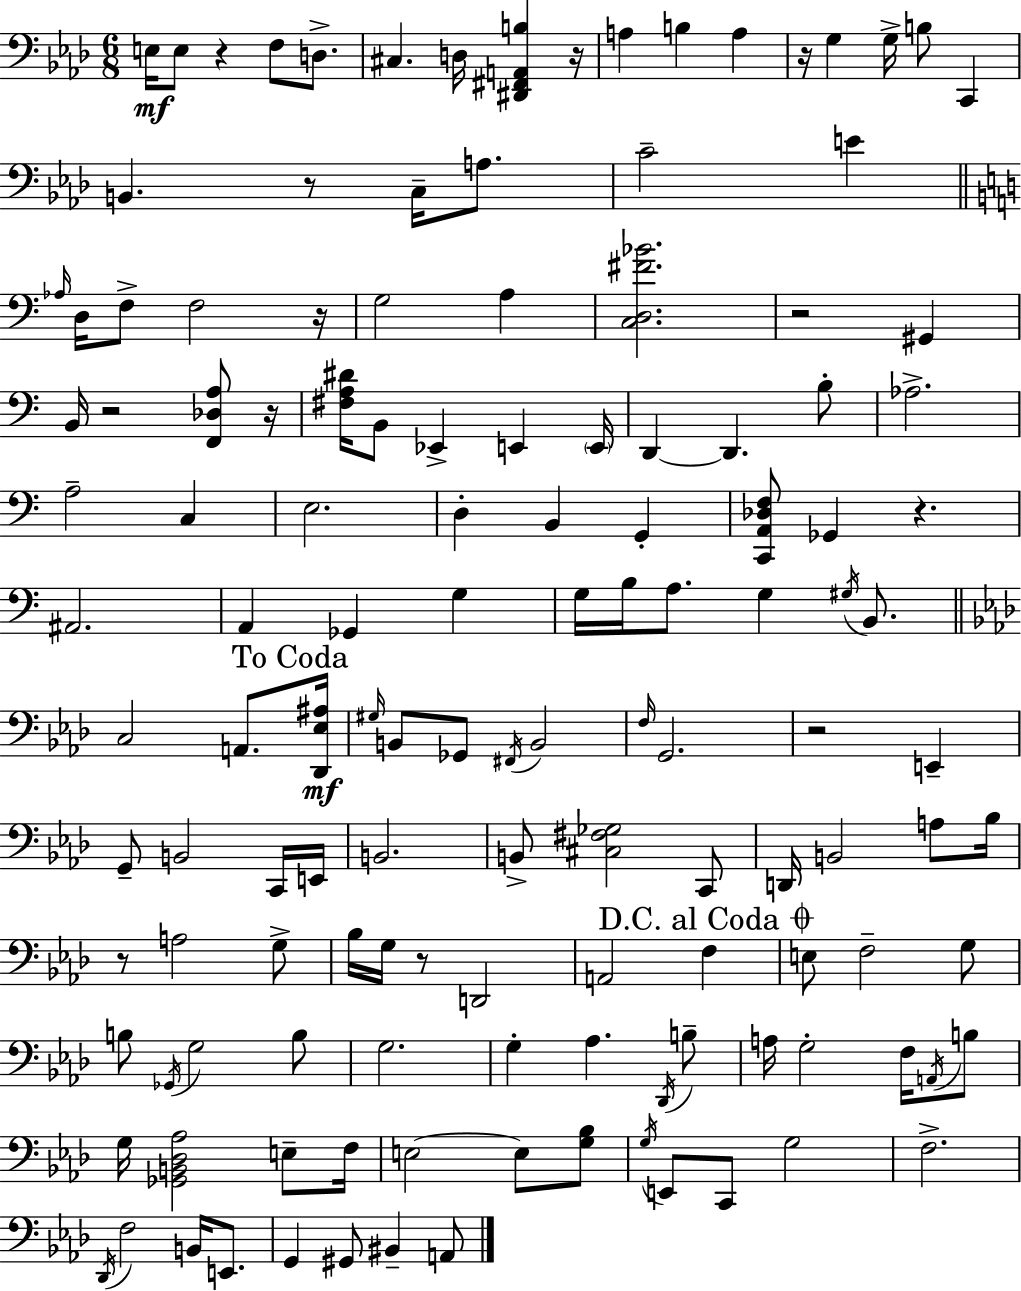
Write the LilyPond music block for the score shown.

{
  \clef bass
  \numericTimeSignature
  \time 6/8
  \key f \minor
  e16\mf e8 r4 f8 d8.-> | cis4. d16 <dis, fis, a, b>4 r16 | a4 b4 a4 | r16 g4 g16-> b8 c,4 | \break b,4. r8 c16-- a8. | c'2-- e'4 | \bar "||" \break \key c \major \grace { aes16 } d16 f8-> f2 r16 | g2 a4 | <c d fis' bes'>2. | r2 gis,4 | \break b,16 r2 <f, des a>8 r16 | <fis a dis'>16 b,8 ees,4-> e,4 \parenthesize e,16 | d,4~ d,4. b8-. | aes2.-> | \break a2-- c4 | e2. | d4-. b,4 g,4-. | <c, a, des f>8 ges,4 r4. | \break ais,2. | a,4 ges,4 g4 | g16 b16 a8. g4 \acciaccatura { gis16 } b,8. | \bar "||" \break \key f \minor c2 a,8. <des, ees ais>16\mf | \once \override Score.RehearsalMark.break-visibility = #begin-of-line-invisible \once \override Score.RehearsalMark.self-alignment-X = #RIGHT \mark "To Coda" \grace { gis16 } b,8 ges,8 \acciaccatura { fis,16 } b,2 | \grace { f16 } g,2. | r2 e,4-- | \break g,8-- b,2 c,16 e,16 | b,2. | b,8-> <cis fis ges>2 c,8 | d,16 b,2 a8 bes16 | \break r8 a2 g8-> | bes16 g16 r8 d,2 | a,2 f4 | \once \override Score.RehearsalMark.break-visibility = #begin-of-line-invisible \once \override Score.RehearsalMark.self-alignment-X = #RIGHT \mark "D.C. al Coda" <>^\markup { \musicglyph "scripts.coda" } e8 f2-- g8 | \break b8 \acciaccatura { ges,16 } g2 b8 | g2. | g4-. aes4. \acciaccatura { des,16 } b8-- | a16 g2-. f16 \acciaccatura { a,16 } b8 | \break g16 <ges, b, des aes>2 e8-- f16 | e2~ e8 <g bes>8 | \acciaccatura { g16 } e,8 c,8 g2 | f2.-> | \break \acciaccatura { des,16 } f2 b,16 e,8. | g,4 gis,8 bis,4-- a,8 | \bar "|."
}